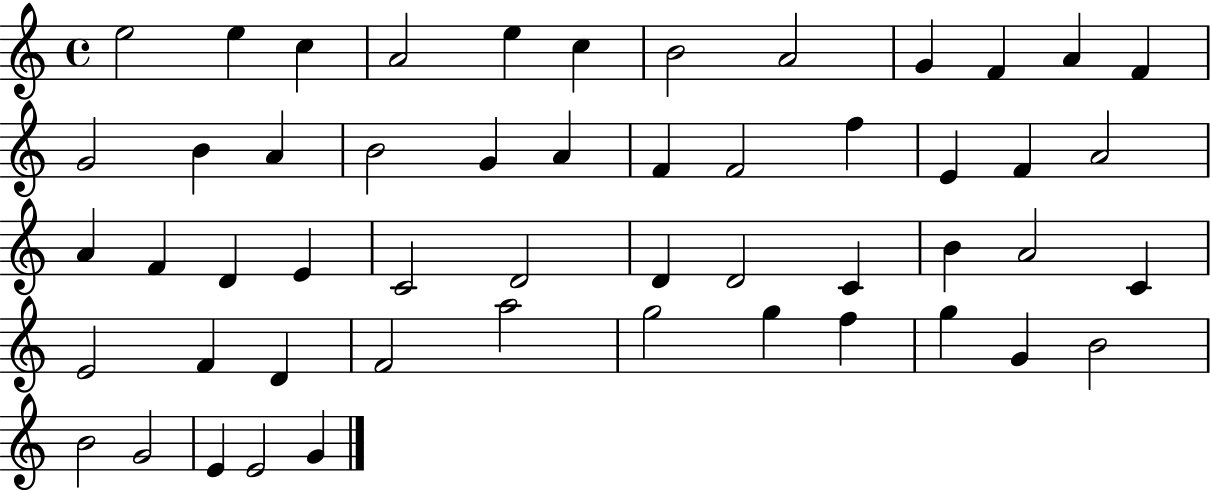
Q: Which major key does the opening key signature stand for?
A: C major